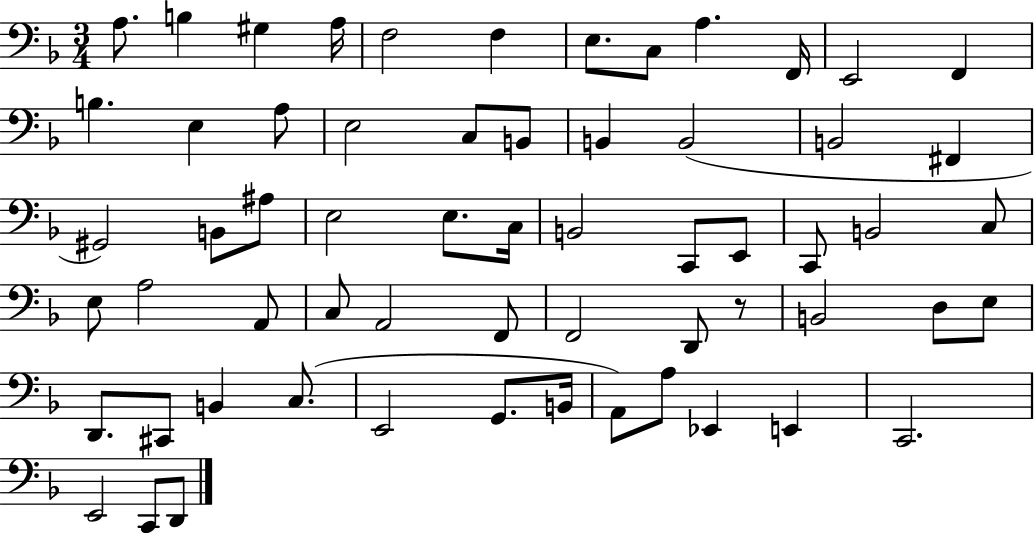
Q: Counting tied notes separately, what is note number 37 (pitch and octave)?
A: A2